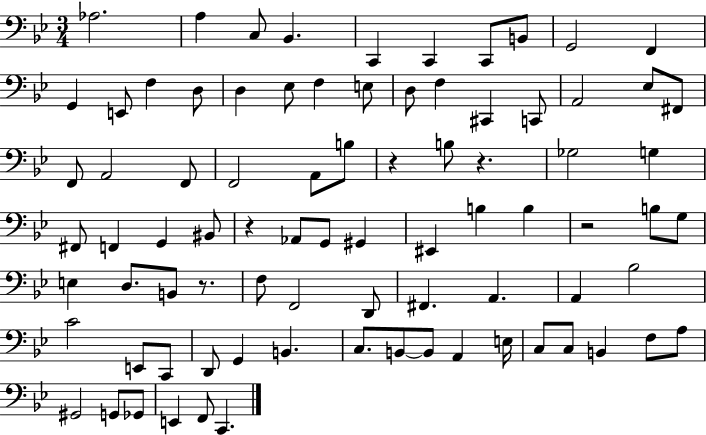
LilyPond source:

{
  \clef bass
  \numericTimeSignature
  \time 3/4
  \key bes \major
  aes2. | a4 c8 bes,4. | c,4 c,4 c,8 b,8 | g,2 f,4 | \break g,4 e,8 f4 d8 | d4 ees8 f4 e8 | d8 f4 cis,4 c,8 | a,2 ees8 fis,8 | \break f,8 a,2 f,8 | f,2 a,8 b8 | r4 b8 r4. | ges2 g4 | \break fis,8 f,4 g,4 bis,8 | r4 aes,8 g,8 gis,4 | eis,4 b4 b4 | r2 b8 g8 | \break e4 d8. b,8 r8. | f8 f,2 d,8 | fis,4. a,4. | a,4 bes2 | \break c'2 e,8 c,8 | d,8 g,4 b,4. | c8. b,8~ b,8 a,4 e16 | c8 c8 b,4 f8 a8 | \break gis,2 g,8 ges,8 | e,4 f,8 c,4. | \bar "|."
}